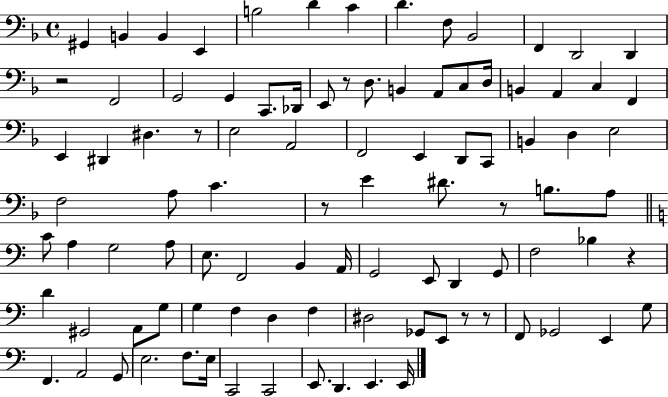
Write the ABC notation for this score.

X:1
T:
M:C
L:1/8
K:F clef=bass
^G,,2 =B,,2 =B,,2 E,,2 | =B,4 D2 C2 | D3 F, B,,4 | F,,2 D,,4 D,,2 |
z4 F,,4 | G,,4 G,,2 C,,3/2 _D,,/2 | E,, z D,3/2 =B,,2 A,, C, D,/2 | =B,,2 A,,2 C,2 F,,2 |
E,,2 ^D,,2 ^D,3 z | E,4 A,,4 | F,,4 E,,2 D,, C,, | =B,,2 D,2 E,4 |
F,4 A, C3 | z E2 ^D3/2 z =B,3/2 A, ||
K:C clef=bass
C A,2 G,4 A, | E,3/2 F,,4 B,,2 A,,/2 | G,,4 E,, D,,2 G,, | F,4 _B,2 z2 |
D2 ^G,,4 A,, =G, | G,2 F,2 D,2 F,2 | ^D,4 _G,, E,, z z | F,, _G,,4 E,,2 =G, |
F,,3 A,,4 G,, | E,6 F,3/2 E,/2 | C,,4 C,,4 | E,,3/2 D,,3 E,,3 E,,/2 |]